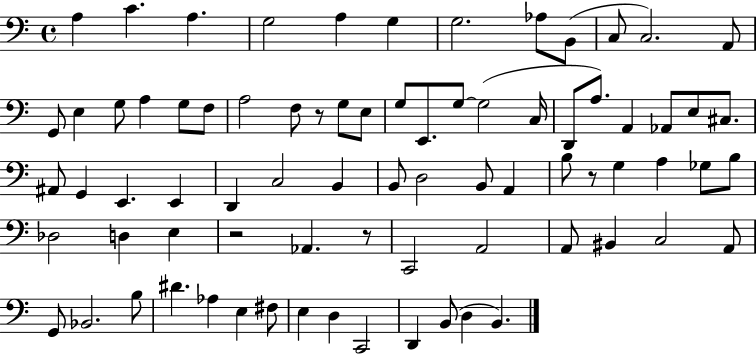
X:1
T:
M:C
L:1/8
K:C clef=bass
A,2 C3 A,3 | G,4 A,2 G,2 | G,6 _A, (B,, | C, C,6) A,, |
G,, E,2 G, A,2 G, F, | A,4 F, z G, E, | G, E,,3/2 G,- (G,4 C,/2 | D,, A,3/2) A,,2 _A,, E, ^C,3/2 |
^A,, G,,2 E,,3 E,,2 | D,,2 C,4 B,,2 | B,, D,4 B,, A,,2 | B, z G,2 A,2 _G, B, |
_D,4 =D,2 E,2 | z4 _A,,3 z | C,,4 A,,4 | A,, ^B,,2 C,4 A,, |
G,, _B,,6 =B, | ^D3 _A,2 E,2 ^F, | E,2 D,2 C,,4 | D,,2 (B,, D,2 B,,3) |]